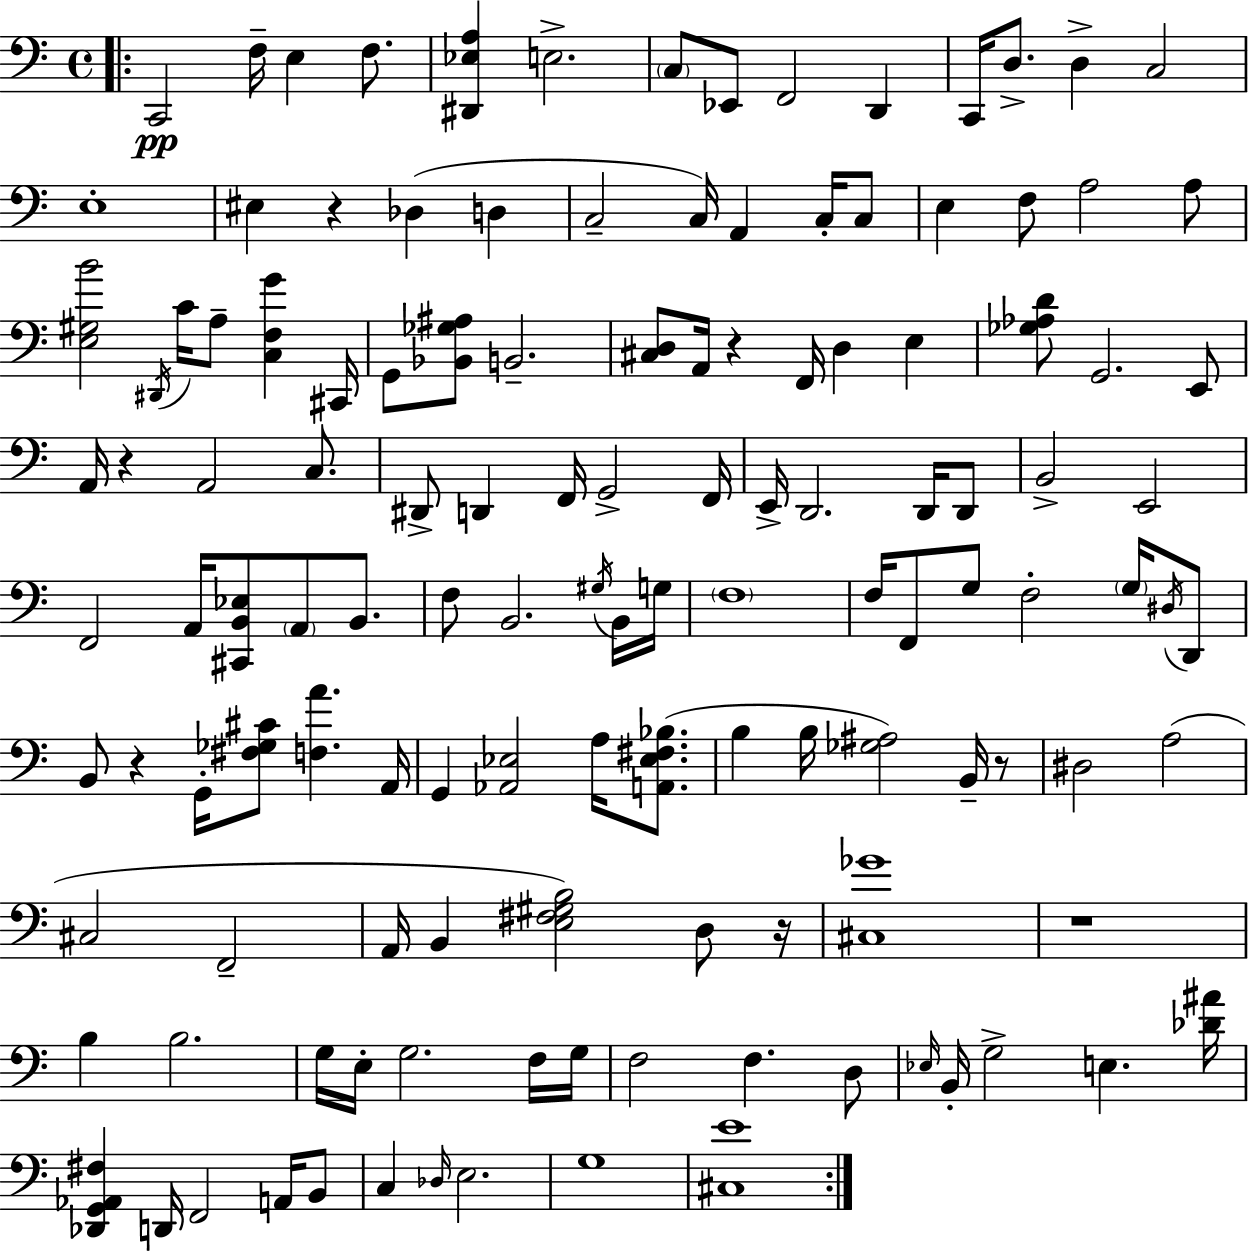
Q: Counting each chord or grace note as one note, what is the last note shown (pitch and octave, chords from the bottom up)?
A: [C#3,E4]